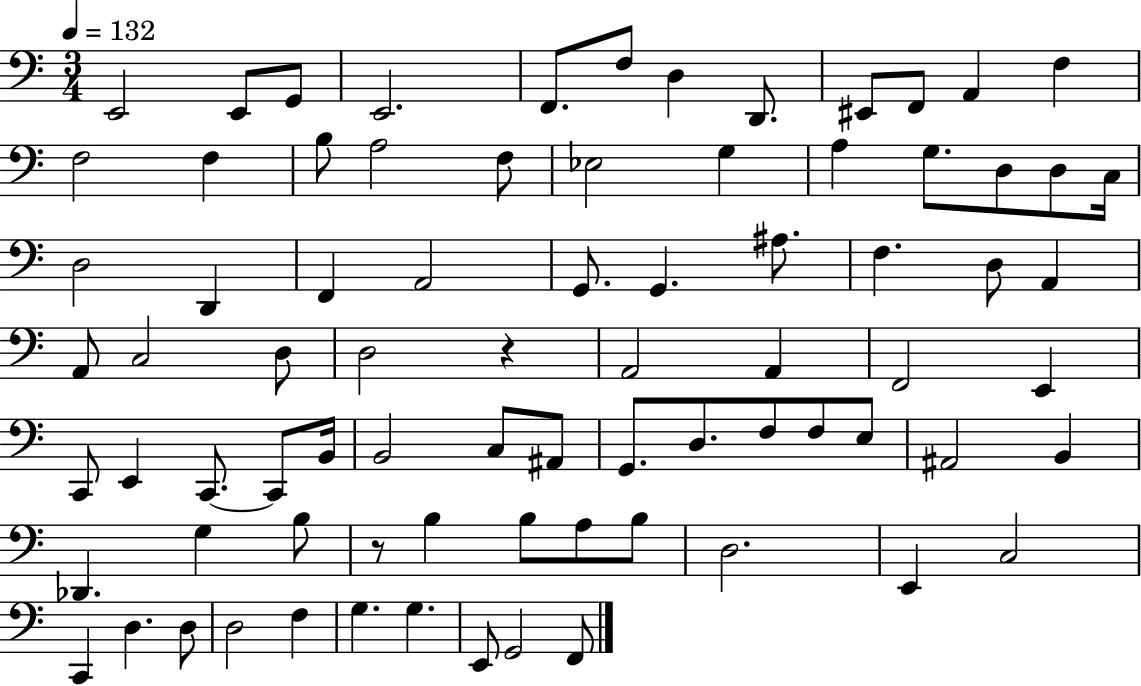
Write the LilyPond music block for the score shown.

{
  \clef bass
  \numericTimeSignature
  \time 3/4
  \key c \major
  \tempo 4 = 132
  e,2 e,8 g,8 | e,2. | f,8. f8 d4 d,8. | eis,8 f,8 a,4 f4 | \break f2 f4 | b8 a2 f8 | ees2 g4 | a4 g8. d8 d8 c16 | \break d2 d,4 | f,4 a,2 | g,8. g,4. ais8. | f4. d8 a,4 | \break a,8 c2 d8 | d2 r4 | a,2 a,4 | f,2 e,4 | \break c,8 e,4 c,8.~ c,8 b,16 | b,2 c8 ais,8 | g,8. d8. f8 f8 e8 | ais,2 b,4 | \break des,4. g4 b8 | r8 b4 b8 a8 b8 | d2. | e,4 c2 | \break c,4 d4. d8 | d2 f4 | g4. g4. | e,8 g,2 f,8 | \break \bar "|."
}